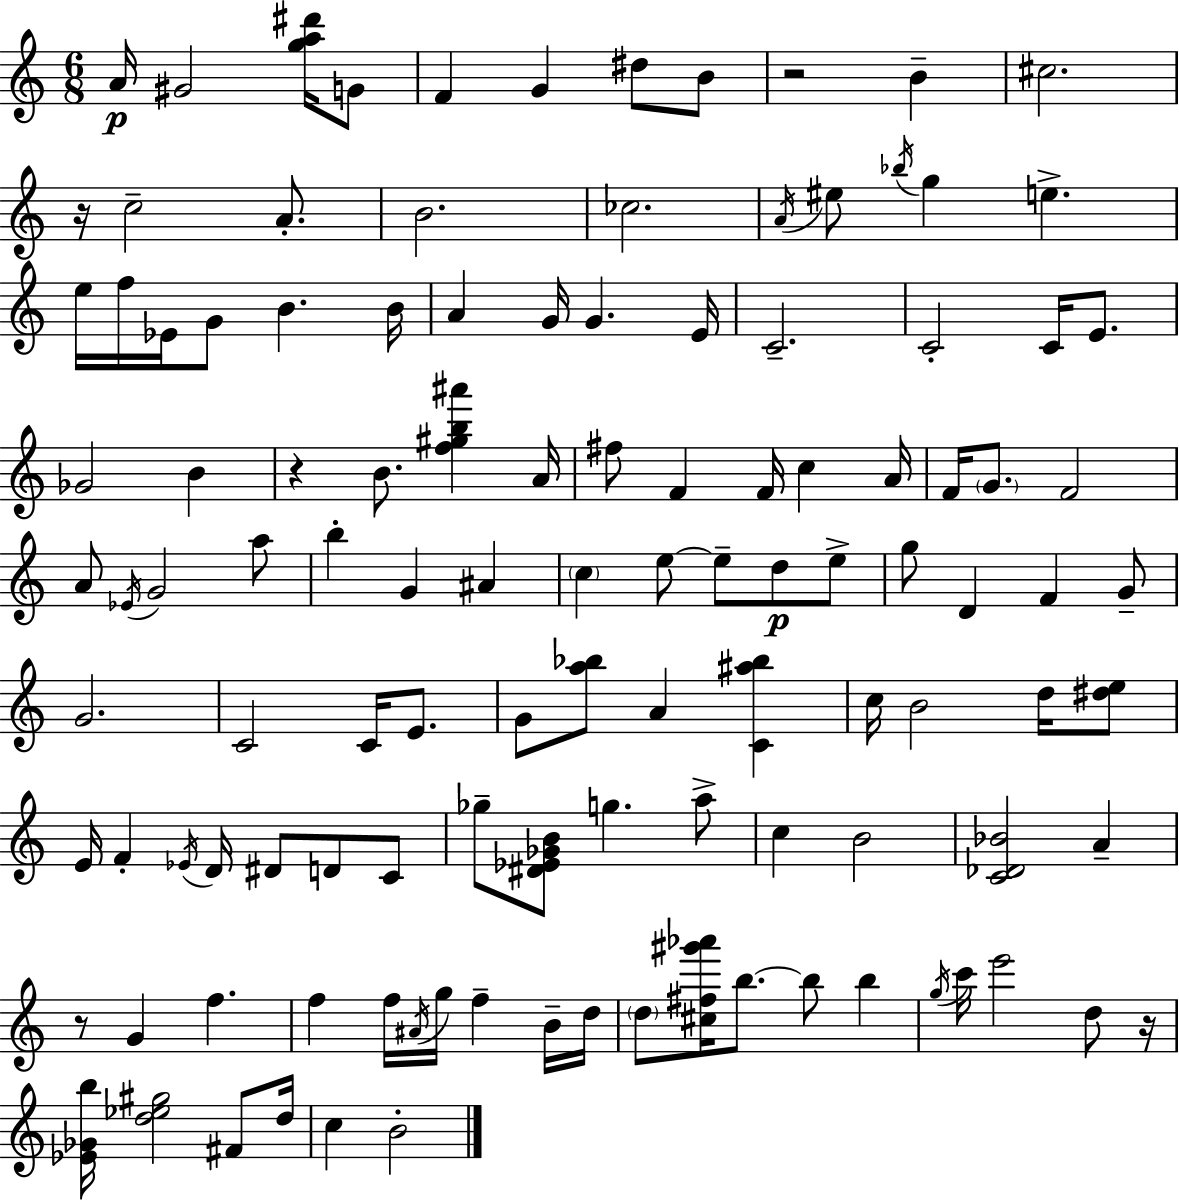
{
  \clef treble
  \numericTimeSignature
  \time 6/8
  \key a \minor
  a'16\p gis'2 <g'' a'' dis'''>16 g'8 | f'4 g'4 dis''8 b'8 | r2 b'4-- | cis''2. | \break r16 c''2-- a'8.-. | b'2. | ces''2. | \acciaccatura { a'16 } eis''8 \acciaccatura { bes''16 } g''4 e''4.-> | \break e''16 f''16 ees'16 g'8 b'4. b'16 | a'4 g'16 g'4. e'16 | c'2.-- | c'2-. c'16 e'8. | \break ges'2 b'4 | r4 b'8. <f'' gis'' b'' ais'''>4 a'16 | fis''8 f'4 f'16 c''4 a'16 | f'16 \parenthesize g'8. f'2 | \break a'8 \acciaccatura { ees'16 } g'2 a''8 | b''4-. g'4 ais'4 | \parenthesize c''4 e''8~ e''8-- d''8\p e''8-> | g''8 d'4 f'4 g'8-- | \break g'2. | c'2 c'16 e'8. | g'8 <a'' bes''>8 a'4 <c' ais'' bes''>4 | c''16 b'2 d''16 <dis'' e''>8 | \break e'16 f'4-. \acciaccatura { ees'16 } d'16 dis'8 d'8 c'8 | ges''8-- <dis' ees' ges' b'>8 g''4. a''8-> | c''4 b'2 | <c' des' bes'>2 a'4-- | \break r8 g'4 f''4. | f''4 f''16 \acciaccatura { ais'16 } g''16 f''4-- b'16-- d''16 | \parenthesize d''8 <cis'' fis'' gis''' aes'''>16 b''8.~ b''8 b''4 | \acciaccatura { g''16 } c'''16 e'''2 d''8 r16 | \break <ees' ges' b''>16 <d'' ees'' gis''>2 fis'8 d''16 | c''4 b'2-. | \bar "|."
}